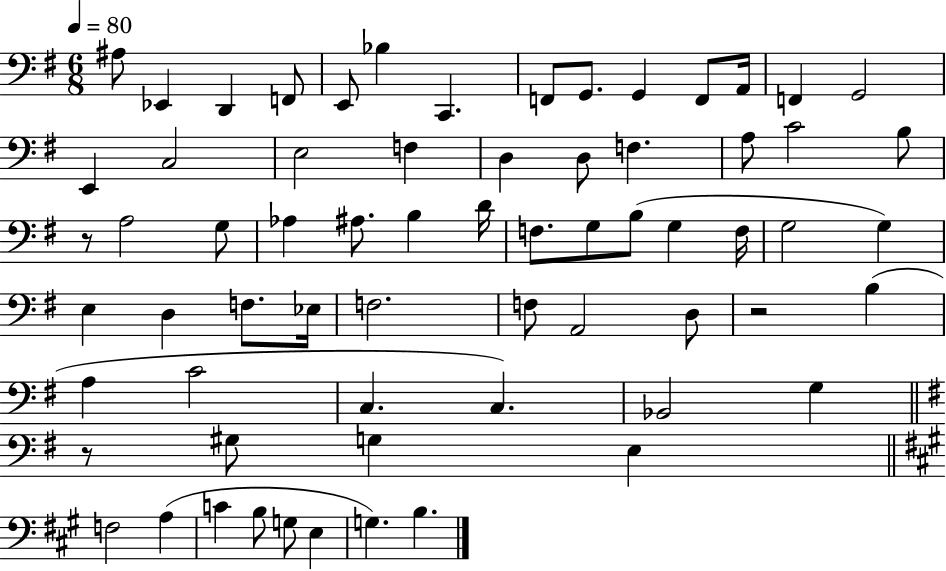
A#3/e Eb2/q D2/q F2/e E2/e Bb3/q C2/q. F2/e G2/e. G2/q F2/e A2/s F2/q G2/h E2/q C3/h E3/h F3/q D3/q D3/e F3/q. A3/e C4/h B3/e R/e A3/h G3/e Ab3/q A#3/e. B3/q D4/s F3/e. G3/e B3/e G3/q F3/s G3/h G3/q E3/q D3/q F3/e. Eb3/s F3/h. F3/e A2/h D3/e R/h B3/q A3/q C4/h C3/q. C3/q. Bb2/h G3/q R/e G#3/e G3/q E3/q F3/h A3/q C4/q B3/e G3/e E3/q G3/q. B3/q.